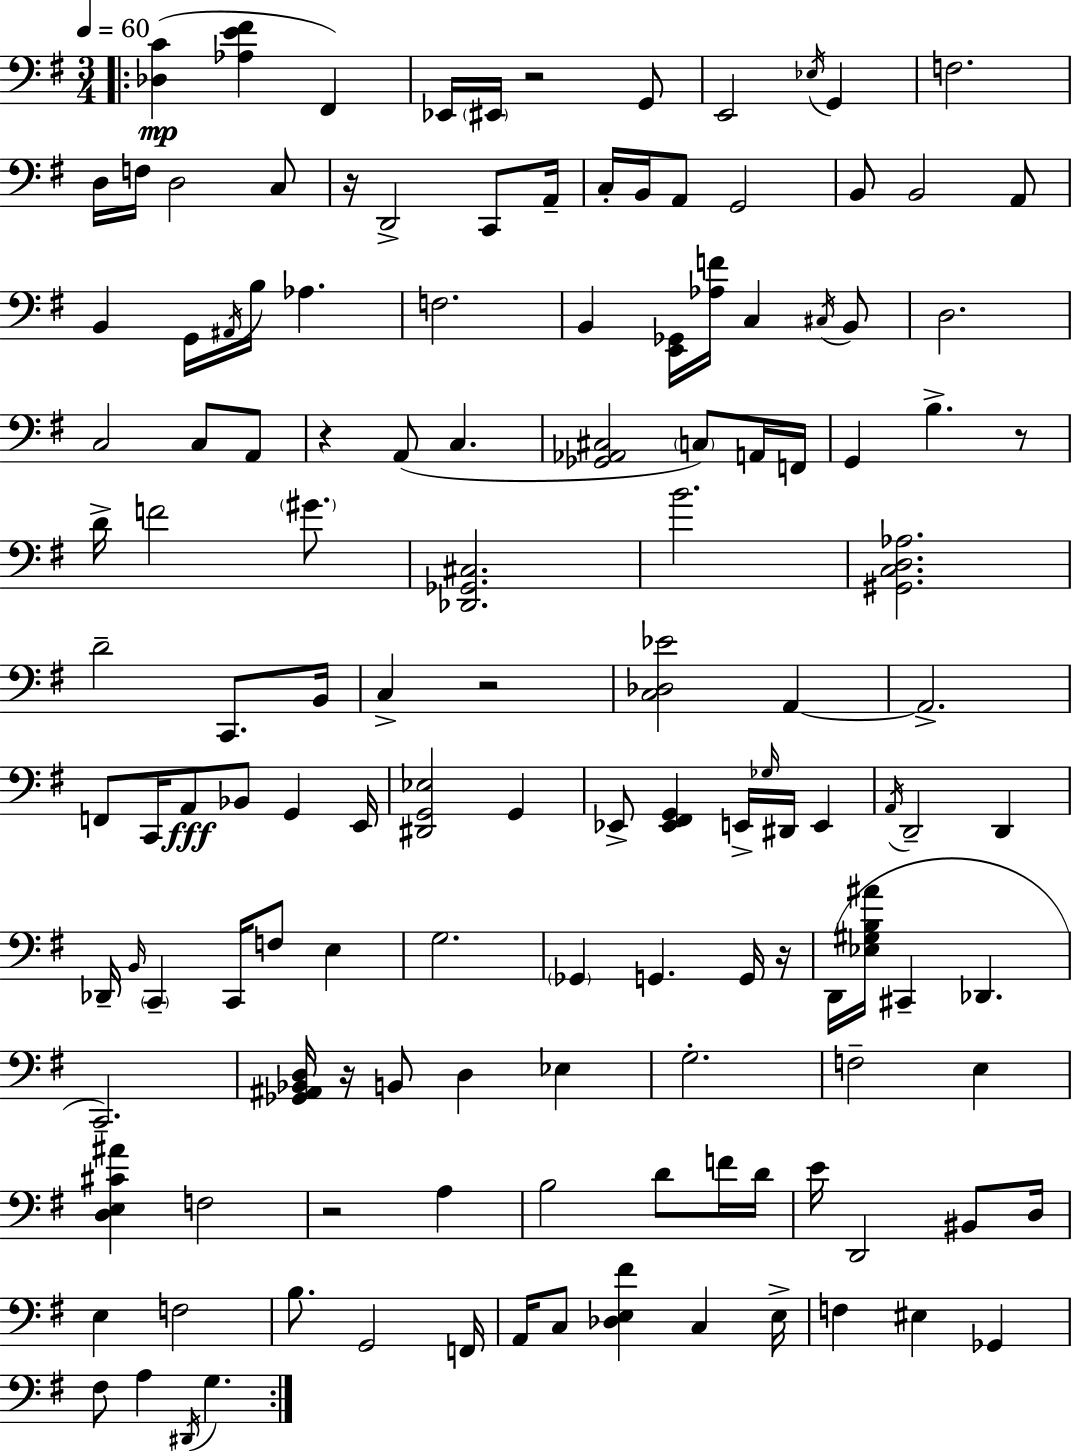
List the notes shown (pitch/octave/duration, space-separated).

[Db3,C4]/q [Ab3,E4,F#4]/q F#2/q Eb2/s E#2/s R/h G2/e E2/h {Eb3/s} G2/q F3/h. D3/s F3/s D3/h C3/e R/s D2/h C2/e A2/s C3/s B2/s A2/e G2/h B2/e B2/h A2/e B2/q G2/s {A#2/s} B3/s Ab3/q. F3/h. B2/q [E2,Gb2]/s [Ab3,F4]/s C3/q {C#3/s} B2/e D3/h. C3/h C3/e A2/e R/q A2/e C3/q. [Gb2,Ab2,C#3]/h C3/e A2/s F2/s G2/q B3/q. R/e D4/s F4/h G#4/e. [Db2,Gb2,C#3]/h. B4/h. [G#2,C3,D3,Ab3]/h. D4/h C2/e. B2/s C3/q R/h [C3,Db3,Eb4]/h A2/q A2/h. F2/e C2/s A2/e Bb2/e G2/q E2/s [D#2,G2,Eb3]/h G2/q Eb2/e [Eb2,F#2,G2]/q E2/s {Gb3/s} D#2/s E2/q {A2/s} D2/h D2/q Db2/s {B2/s} C2/q C2/s F3/e E3/q G3/h. Gb2/q G2/q. G2/s R/s D2/s [Eb3,G#3,B3,A#4]/s C#2/q Db2/q. C2/h. [Gb2,A#2,Bb2,D3]/s R/s B2/e D3/q Eb3/q G3/h. F3/h E3/q [D3,E3,C#4,A#4]/q F3/h R/h A3/q B3/h D4/e F4/s D4/s E4/s D2/h B#2/e D3/s E3/q F3/h B3/e. G2/h F2/s A2/s C3/e [Db3,E3,F#4]/q C3/q E3/s F3/q E#3/q Gb2/q F#3/e A3/q {D#2/s} G3/q.